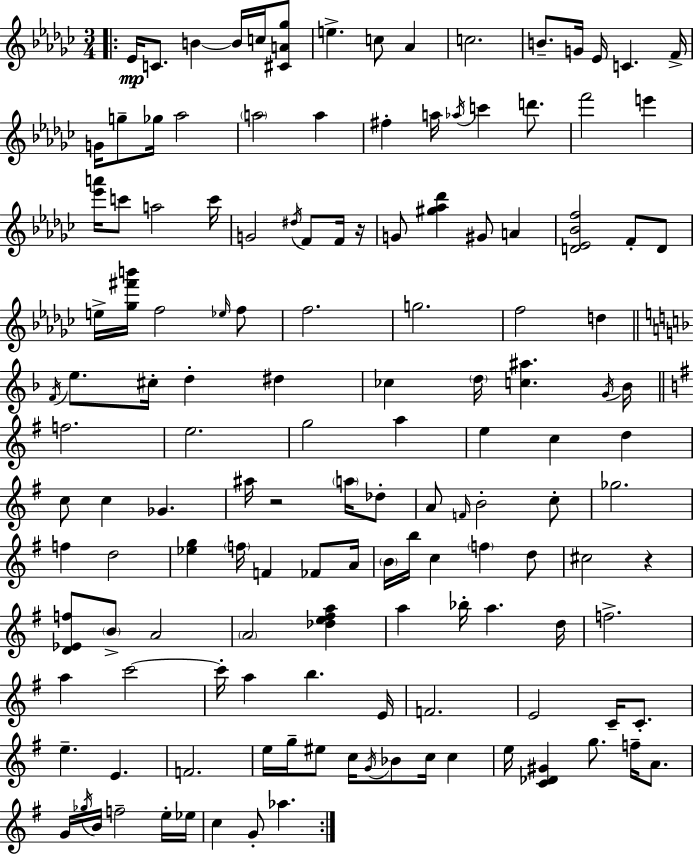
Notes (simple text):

Eb4/s C4/e. B4/q B4/s C5/s [C#4,A4,Gb5]/e E5/q. C5/e Ab4/q C5/h. B4/e. G4/s Eb4/s C4/q. F4/s G4/s G5/e Gb5/s Ab5/h A5/h A5/q F#5/q A5/s {Ab5/s} C6/q D6/e. F6/h E6/q [Eb6,A6]/s C6/e A5/h C6/s G4/h {D#5/s} F4/e F4/s R/s G4/e [G#5,Ab5,Db6]/q G#4/e A4/q [D4,Eb4,Bb4,F5]/h F4/e D4/e E5/s [Gb5,F#6,B6]/s F5/h {Eb5/s} F5/e F5/h. G5/h. F5/h D5/q {F4/s} E5/e. C#5/s D5/q D#5/q Cb5/q D5/s [C5,A#5]/q. {G4/s} Bb4/s F5/h. E5/h. G5/h A5/q E5/q C5/q D5/q C5/e C5/q Gb4/q. A#5/s R/h A5/s Db5/e A4/e {F4/s} B4/h C5/e Gb5/h. F5/q D5/h [Eb5,G5]/q F5/s F4/q Fb4/e A4/s B4/s B5/s C5/q F5/q D5/e C#5/h R/q [D4,Eb4,F5]/e B4/e A4/h A4/h [Db5,E5,F#5,A5]/q A5/q Bb5/s A5/q. D5/s F5/h. A5/q C6/h C6/s A5/q B5/q. E4/s F4/h. E4/h C4/s C4/e. E5/q. E4/q. F4/h. E5/s G5/s E#5/e C5/s {G4/s} Bb4/e C5/s C5/q E5/s [C4,Db4,G#4]/q G5/e. F5/s A4/e. G4/s {Gb5/s} B4/s F5/h E5/s Eb5/s C5/q G4/e Ab5/q.